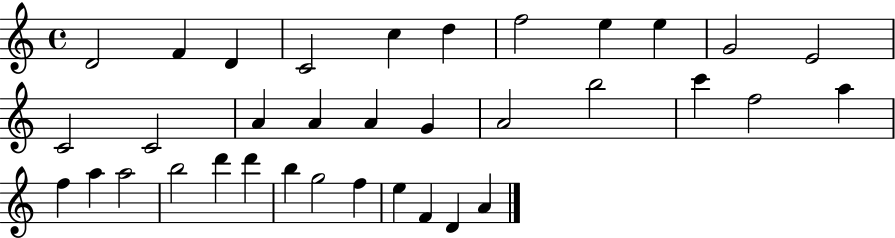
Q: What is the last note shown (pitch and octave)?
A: A4